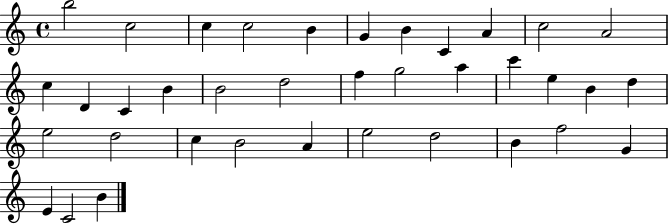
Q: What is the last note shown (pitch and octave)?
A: B4